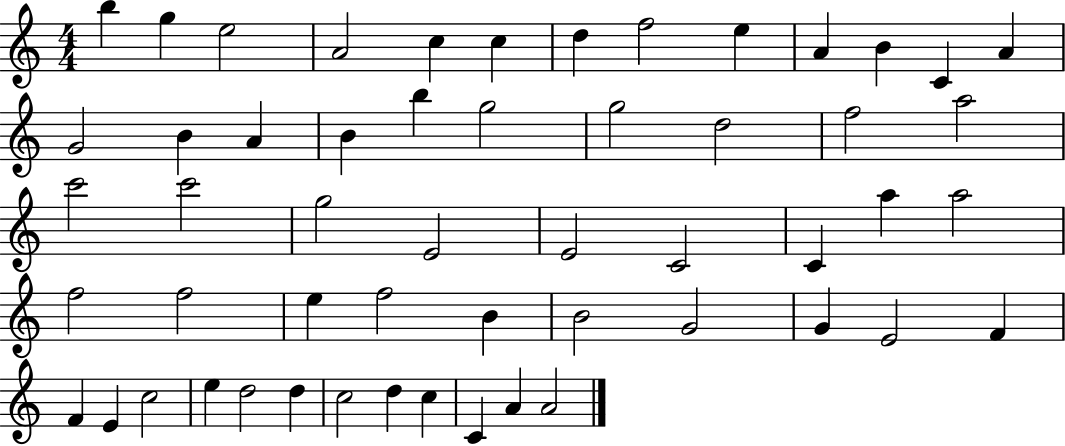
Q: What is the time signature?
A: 4/4